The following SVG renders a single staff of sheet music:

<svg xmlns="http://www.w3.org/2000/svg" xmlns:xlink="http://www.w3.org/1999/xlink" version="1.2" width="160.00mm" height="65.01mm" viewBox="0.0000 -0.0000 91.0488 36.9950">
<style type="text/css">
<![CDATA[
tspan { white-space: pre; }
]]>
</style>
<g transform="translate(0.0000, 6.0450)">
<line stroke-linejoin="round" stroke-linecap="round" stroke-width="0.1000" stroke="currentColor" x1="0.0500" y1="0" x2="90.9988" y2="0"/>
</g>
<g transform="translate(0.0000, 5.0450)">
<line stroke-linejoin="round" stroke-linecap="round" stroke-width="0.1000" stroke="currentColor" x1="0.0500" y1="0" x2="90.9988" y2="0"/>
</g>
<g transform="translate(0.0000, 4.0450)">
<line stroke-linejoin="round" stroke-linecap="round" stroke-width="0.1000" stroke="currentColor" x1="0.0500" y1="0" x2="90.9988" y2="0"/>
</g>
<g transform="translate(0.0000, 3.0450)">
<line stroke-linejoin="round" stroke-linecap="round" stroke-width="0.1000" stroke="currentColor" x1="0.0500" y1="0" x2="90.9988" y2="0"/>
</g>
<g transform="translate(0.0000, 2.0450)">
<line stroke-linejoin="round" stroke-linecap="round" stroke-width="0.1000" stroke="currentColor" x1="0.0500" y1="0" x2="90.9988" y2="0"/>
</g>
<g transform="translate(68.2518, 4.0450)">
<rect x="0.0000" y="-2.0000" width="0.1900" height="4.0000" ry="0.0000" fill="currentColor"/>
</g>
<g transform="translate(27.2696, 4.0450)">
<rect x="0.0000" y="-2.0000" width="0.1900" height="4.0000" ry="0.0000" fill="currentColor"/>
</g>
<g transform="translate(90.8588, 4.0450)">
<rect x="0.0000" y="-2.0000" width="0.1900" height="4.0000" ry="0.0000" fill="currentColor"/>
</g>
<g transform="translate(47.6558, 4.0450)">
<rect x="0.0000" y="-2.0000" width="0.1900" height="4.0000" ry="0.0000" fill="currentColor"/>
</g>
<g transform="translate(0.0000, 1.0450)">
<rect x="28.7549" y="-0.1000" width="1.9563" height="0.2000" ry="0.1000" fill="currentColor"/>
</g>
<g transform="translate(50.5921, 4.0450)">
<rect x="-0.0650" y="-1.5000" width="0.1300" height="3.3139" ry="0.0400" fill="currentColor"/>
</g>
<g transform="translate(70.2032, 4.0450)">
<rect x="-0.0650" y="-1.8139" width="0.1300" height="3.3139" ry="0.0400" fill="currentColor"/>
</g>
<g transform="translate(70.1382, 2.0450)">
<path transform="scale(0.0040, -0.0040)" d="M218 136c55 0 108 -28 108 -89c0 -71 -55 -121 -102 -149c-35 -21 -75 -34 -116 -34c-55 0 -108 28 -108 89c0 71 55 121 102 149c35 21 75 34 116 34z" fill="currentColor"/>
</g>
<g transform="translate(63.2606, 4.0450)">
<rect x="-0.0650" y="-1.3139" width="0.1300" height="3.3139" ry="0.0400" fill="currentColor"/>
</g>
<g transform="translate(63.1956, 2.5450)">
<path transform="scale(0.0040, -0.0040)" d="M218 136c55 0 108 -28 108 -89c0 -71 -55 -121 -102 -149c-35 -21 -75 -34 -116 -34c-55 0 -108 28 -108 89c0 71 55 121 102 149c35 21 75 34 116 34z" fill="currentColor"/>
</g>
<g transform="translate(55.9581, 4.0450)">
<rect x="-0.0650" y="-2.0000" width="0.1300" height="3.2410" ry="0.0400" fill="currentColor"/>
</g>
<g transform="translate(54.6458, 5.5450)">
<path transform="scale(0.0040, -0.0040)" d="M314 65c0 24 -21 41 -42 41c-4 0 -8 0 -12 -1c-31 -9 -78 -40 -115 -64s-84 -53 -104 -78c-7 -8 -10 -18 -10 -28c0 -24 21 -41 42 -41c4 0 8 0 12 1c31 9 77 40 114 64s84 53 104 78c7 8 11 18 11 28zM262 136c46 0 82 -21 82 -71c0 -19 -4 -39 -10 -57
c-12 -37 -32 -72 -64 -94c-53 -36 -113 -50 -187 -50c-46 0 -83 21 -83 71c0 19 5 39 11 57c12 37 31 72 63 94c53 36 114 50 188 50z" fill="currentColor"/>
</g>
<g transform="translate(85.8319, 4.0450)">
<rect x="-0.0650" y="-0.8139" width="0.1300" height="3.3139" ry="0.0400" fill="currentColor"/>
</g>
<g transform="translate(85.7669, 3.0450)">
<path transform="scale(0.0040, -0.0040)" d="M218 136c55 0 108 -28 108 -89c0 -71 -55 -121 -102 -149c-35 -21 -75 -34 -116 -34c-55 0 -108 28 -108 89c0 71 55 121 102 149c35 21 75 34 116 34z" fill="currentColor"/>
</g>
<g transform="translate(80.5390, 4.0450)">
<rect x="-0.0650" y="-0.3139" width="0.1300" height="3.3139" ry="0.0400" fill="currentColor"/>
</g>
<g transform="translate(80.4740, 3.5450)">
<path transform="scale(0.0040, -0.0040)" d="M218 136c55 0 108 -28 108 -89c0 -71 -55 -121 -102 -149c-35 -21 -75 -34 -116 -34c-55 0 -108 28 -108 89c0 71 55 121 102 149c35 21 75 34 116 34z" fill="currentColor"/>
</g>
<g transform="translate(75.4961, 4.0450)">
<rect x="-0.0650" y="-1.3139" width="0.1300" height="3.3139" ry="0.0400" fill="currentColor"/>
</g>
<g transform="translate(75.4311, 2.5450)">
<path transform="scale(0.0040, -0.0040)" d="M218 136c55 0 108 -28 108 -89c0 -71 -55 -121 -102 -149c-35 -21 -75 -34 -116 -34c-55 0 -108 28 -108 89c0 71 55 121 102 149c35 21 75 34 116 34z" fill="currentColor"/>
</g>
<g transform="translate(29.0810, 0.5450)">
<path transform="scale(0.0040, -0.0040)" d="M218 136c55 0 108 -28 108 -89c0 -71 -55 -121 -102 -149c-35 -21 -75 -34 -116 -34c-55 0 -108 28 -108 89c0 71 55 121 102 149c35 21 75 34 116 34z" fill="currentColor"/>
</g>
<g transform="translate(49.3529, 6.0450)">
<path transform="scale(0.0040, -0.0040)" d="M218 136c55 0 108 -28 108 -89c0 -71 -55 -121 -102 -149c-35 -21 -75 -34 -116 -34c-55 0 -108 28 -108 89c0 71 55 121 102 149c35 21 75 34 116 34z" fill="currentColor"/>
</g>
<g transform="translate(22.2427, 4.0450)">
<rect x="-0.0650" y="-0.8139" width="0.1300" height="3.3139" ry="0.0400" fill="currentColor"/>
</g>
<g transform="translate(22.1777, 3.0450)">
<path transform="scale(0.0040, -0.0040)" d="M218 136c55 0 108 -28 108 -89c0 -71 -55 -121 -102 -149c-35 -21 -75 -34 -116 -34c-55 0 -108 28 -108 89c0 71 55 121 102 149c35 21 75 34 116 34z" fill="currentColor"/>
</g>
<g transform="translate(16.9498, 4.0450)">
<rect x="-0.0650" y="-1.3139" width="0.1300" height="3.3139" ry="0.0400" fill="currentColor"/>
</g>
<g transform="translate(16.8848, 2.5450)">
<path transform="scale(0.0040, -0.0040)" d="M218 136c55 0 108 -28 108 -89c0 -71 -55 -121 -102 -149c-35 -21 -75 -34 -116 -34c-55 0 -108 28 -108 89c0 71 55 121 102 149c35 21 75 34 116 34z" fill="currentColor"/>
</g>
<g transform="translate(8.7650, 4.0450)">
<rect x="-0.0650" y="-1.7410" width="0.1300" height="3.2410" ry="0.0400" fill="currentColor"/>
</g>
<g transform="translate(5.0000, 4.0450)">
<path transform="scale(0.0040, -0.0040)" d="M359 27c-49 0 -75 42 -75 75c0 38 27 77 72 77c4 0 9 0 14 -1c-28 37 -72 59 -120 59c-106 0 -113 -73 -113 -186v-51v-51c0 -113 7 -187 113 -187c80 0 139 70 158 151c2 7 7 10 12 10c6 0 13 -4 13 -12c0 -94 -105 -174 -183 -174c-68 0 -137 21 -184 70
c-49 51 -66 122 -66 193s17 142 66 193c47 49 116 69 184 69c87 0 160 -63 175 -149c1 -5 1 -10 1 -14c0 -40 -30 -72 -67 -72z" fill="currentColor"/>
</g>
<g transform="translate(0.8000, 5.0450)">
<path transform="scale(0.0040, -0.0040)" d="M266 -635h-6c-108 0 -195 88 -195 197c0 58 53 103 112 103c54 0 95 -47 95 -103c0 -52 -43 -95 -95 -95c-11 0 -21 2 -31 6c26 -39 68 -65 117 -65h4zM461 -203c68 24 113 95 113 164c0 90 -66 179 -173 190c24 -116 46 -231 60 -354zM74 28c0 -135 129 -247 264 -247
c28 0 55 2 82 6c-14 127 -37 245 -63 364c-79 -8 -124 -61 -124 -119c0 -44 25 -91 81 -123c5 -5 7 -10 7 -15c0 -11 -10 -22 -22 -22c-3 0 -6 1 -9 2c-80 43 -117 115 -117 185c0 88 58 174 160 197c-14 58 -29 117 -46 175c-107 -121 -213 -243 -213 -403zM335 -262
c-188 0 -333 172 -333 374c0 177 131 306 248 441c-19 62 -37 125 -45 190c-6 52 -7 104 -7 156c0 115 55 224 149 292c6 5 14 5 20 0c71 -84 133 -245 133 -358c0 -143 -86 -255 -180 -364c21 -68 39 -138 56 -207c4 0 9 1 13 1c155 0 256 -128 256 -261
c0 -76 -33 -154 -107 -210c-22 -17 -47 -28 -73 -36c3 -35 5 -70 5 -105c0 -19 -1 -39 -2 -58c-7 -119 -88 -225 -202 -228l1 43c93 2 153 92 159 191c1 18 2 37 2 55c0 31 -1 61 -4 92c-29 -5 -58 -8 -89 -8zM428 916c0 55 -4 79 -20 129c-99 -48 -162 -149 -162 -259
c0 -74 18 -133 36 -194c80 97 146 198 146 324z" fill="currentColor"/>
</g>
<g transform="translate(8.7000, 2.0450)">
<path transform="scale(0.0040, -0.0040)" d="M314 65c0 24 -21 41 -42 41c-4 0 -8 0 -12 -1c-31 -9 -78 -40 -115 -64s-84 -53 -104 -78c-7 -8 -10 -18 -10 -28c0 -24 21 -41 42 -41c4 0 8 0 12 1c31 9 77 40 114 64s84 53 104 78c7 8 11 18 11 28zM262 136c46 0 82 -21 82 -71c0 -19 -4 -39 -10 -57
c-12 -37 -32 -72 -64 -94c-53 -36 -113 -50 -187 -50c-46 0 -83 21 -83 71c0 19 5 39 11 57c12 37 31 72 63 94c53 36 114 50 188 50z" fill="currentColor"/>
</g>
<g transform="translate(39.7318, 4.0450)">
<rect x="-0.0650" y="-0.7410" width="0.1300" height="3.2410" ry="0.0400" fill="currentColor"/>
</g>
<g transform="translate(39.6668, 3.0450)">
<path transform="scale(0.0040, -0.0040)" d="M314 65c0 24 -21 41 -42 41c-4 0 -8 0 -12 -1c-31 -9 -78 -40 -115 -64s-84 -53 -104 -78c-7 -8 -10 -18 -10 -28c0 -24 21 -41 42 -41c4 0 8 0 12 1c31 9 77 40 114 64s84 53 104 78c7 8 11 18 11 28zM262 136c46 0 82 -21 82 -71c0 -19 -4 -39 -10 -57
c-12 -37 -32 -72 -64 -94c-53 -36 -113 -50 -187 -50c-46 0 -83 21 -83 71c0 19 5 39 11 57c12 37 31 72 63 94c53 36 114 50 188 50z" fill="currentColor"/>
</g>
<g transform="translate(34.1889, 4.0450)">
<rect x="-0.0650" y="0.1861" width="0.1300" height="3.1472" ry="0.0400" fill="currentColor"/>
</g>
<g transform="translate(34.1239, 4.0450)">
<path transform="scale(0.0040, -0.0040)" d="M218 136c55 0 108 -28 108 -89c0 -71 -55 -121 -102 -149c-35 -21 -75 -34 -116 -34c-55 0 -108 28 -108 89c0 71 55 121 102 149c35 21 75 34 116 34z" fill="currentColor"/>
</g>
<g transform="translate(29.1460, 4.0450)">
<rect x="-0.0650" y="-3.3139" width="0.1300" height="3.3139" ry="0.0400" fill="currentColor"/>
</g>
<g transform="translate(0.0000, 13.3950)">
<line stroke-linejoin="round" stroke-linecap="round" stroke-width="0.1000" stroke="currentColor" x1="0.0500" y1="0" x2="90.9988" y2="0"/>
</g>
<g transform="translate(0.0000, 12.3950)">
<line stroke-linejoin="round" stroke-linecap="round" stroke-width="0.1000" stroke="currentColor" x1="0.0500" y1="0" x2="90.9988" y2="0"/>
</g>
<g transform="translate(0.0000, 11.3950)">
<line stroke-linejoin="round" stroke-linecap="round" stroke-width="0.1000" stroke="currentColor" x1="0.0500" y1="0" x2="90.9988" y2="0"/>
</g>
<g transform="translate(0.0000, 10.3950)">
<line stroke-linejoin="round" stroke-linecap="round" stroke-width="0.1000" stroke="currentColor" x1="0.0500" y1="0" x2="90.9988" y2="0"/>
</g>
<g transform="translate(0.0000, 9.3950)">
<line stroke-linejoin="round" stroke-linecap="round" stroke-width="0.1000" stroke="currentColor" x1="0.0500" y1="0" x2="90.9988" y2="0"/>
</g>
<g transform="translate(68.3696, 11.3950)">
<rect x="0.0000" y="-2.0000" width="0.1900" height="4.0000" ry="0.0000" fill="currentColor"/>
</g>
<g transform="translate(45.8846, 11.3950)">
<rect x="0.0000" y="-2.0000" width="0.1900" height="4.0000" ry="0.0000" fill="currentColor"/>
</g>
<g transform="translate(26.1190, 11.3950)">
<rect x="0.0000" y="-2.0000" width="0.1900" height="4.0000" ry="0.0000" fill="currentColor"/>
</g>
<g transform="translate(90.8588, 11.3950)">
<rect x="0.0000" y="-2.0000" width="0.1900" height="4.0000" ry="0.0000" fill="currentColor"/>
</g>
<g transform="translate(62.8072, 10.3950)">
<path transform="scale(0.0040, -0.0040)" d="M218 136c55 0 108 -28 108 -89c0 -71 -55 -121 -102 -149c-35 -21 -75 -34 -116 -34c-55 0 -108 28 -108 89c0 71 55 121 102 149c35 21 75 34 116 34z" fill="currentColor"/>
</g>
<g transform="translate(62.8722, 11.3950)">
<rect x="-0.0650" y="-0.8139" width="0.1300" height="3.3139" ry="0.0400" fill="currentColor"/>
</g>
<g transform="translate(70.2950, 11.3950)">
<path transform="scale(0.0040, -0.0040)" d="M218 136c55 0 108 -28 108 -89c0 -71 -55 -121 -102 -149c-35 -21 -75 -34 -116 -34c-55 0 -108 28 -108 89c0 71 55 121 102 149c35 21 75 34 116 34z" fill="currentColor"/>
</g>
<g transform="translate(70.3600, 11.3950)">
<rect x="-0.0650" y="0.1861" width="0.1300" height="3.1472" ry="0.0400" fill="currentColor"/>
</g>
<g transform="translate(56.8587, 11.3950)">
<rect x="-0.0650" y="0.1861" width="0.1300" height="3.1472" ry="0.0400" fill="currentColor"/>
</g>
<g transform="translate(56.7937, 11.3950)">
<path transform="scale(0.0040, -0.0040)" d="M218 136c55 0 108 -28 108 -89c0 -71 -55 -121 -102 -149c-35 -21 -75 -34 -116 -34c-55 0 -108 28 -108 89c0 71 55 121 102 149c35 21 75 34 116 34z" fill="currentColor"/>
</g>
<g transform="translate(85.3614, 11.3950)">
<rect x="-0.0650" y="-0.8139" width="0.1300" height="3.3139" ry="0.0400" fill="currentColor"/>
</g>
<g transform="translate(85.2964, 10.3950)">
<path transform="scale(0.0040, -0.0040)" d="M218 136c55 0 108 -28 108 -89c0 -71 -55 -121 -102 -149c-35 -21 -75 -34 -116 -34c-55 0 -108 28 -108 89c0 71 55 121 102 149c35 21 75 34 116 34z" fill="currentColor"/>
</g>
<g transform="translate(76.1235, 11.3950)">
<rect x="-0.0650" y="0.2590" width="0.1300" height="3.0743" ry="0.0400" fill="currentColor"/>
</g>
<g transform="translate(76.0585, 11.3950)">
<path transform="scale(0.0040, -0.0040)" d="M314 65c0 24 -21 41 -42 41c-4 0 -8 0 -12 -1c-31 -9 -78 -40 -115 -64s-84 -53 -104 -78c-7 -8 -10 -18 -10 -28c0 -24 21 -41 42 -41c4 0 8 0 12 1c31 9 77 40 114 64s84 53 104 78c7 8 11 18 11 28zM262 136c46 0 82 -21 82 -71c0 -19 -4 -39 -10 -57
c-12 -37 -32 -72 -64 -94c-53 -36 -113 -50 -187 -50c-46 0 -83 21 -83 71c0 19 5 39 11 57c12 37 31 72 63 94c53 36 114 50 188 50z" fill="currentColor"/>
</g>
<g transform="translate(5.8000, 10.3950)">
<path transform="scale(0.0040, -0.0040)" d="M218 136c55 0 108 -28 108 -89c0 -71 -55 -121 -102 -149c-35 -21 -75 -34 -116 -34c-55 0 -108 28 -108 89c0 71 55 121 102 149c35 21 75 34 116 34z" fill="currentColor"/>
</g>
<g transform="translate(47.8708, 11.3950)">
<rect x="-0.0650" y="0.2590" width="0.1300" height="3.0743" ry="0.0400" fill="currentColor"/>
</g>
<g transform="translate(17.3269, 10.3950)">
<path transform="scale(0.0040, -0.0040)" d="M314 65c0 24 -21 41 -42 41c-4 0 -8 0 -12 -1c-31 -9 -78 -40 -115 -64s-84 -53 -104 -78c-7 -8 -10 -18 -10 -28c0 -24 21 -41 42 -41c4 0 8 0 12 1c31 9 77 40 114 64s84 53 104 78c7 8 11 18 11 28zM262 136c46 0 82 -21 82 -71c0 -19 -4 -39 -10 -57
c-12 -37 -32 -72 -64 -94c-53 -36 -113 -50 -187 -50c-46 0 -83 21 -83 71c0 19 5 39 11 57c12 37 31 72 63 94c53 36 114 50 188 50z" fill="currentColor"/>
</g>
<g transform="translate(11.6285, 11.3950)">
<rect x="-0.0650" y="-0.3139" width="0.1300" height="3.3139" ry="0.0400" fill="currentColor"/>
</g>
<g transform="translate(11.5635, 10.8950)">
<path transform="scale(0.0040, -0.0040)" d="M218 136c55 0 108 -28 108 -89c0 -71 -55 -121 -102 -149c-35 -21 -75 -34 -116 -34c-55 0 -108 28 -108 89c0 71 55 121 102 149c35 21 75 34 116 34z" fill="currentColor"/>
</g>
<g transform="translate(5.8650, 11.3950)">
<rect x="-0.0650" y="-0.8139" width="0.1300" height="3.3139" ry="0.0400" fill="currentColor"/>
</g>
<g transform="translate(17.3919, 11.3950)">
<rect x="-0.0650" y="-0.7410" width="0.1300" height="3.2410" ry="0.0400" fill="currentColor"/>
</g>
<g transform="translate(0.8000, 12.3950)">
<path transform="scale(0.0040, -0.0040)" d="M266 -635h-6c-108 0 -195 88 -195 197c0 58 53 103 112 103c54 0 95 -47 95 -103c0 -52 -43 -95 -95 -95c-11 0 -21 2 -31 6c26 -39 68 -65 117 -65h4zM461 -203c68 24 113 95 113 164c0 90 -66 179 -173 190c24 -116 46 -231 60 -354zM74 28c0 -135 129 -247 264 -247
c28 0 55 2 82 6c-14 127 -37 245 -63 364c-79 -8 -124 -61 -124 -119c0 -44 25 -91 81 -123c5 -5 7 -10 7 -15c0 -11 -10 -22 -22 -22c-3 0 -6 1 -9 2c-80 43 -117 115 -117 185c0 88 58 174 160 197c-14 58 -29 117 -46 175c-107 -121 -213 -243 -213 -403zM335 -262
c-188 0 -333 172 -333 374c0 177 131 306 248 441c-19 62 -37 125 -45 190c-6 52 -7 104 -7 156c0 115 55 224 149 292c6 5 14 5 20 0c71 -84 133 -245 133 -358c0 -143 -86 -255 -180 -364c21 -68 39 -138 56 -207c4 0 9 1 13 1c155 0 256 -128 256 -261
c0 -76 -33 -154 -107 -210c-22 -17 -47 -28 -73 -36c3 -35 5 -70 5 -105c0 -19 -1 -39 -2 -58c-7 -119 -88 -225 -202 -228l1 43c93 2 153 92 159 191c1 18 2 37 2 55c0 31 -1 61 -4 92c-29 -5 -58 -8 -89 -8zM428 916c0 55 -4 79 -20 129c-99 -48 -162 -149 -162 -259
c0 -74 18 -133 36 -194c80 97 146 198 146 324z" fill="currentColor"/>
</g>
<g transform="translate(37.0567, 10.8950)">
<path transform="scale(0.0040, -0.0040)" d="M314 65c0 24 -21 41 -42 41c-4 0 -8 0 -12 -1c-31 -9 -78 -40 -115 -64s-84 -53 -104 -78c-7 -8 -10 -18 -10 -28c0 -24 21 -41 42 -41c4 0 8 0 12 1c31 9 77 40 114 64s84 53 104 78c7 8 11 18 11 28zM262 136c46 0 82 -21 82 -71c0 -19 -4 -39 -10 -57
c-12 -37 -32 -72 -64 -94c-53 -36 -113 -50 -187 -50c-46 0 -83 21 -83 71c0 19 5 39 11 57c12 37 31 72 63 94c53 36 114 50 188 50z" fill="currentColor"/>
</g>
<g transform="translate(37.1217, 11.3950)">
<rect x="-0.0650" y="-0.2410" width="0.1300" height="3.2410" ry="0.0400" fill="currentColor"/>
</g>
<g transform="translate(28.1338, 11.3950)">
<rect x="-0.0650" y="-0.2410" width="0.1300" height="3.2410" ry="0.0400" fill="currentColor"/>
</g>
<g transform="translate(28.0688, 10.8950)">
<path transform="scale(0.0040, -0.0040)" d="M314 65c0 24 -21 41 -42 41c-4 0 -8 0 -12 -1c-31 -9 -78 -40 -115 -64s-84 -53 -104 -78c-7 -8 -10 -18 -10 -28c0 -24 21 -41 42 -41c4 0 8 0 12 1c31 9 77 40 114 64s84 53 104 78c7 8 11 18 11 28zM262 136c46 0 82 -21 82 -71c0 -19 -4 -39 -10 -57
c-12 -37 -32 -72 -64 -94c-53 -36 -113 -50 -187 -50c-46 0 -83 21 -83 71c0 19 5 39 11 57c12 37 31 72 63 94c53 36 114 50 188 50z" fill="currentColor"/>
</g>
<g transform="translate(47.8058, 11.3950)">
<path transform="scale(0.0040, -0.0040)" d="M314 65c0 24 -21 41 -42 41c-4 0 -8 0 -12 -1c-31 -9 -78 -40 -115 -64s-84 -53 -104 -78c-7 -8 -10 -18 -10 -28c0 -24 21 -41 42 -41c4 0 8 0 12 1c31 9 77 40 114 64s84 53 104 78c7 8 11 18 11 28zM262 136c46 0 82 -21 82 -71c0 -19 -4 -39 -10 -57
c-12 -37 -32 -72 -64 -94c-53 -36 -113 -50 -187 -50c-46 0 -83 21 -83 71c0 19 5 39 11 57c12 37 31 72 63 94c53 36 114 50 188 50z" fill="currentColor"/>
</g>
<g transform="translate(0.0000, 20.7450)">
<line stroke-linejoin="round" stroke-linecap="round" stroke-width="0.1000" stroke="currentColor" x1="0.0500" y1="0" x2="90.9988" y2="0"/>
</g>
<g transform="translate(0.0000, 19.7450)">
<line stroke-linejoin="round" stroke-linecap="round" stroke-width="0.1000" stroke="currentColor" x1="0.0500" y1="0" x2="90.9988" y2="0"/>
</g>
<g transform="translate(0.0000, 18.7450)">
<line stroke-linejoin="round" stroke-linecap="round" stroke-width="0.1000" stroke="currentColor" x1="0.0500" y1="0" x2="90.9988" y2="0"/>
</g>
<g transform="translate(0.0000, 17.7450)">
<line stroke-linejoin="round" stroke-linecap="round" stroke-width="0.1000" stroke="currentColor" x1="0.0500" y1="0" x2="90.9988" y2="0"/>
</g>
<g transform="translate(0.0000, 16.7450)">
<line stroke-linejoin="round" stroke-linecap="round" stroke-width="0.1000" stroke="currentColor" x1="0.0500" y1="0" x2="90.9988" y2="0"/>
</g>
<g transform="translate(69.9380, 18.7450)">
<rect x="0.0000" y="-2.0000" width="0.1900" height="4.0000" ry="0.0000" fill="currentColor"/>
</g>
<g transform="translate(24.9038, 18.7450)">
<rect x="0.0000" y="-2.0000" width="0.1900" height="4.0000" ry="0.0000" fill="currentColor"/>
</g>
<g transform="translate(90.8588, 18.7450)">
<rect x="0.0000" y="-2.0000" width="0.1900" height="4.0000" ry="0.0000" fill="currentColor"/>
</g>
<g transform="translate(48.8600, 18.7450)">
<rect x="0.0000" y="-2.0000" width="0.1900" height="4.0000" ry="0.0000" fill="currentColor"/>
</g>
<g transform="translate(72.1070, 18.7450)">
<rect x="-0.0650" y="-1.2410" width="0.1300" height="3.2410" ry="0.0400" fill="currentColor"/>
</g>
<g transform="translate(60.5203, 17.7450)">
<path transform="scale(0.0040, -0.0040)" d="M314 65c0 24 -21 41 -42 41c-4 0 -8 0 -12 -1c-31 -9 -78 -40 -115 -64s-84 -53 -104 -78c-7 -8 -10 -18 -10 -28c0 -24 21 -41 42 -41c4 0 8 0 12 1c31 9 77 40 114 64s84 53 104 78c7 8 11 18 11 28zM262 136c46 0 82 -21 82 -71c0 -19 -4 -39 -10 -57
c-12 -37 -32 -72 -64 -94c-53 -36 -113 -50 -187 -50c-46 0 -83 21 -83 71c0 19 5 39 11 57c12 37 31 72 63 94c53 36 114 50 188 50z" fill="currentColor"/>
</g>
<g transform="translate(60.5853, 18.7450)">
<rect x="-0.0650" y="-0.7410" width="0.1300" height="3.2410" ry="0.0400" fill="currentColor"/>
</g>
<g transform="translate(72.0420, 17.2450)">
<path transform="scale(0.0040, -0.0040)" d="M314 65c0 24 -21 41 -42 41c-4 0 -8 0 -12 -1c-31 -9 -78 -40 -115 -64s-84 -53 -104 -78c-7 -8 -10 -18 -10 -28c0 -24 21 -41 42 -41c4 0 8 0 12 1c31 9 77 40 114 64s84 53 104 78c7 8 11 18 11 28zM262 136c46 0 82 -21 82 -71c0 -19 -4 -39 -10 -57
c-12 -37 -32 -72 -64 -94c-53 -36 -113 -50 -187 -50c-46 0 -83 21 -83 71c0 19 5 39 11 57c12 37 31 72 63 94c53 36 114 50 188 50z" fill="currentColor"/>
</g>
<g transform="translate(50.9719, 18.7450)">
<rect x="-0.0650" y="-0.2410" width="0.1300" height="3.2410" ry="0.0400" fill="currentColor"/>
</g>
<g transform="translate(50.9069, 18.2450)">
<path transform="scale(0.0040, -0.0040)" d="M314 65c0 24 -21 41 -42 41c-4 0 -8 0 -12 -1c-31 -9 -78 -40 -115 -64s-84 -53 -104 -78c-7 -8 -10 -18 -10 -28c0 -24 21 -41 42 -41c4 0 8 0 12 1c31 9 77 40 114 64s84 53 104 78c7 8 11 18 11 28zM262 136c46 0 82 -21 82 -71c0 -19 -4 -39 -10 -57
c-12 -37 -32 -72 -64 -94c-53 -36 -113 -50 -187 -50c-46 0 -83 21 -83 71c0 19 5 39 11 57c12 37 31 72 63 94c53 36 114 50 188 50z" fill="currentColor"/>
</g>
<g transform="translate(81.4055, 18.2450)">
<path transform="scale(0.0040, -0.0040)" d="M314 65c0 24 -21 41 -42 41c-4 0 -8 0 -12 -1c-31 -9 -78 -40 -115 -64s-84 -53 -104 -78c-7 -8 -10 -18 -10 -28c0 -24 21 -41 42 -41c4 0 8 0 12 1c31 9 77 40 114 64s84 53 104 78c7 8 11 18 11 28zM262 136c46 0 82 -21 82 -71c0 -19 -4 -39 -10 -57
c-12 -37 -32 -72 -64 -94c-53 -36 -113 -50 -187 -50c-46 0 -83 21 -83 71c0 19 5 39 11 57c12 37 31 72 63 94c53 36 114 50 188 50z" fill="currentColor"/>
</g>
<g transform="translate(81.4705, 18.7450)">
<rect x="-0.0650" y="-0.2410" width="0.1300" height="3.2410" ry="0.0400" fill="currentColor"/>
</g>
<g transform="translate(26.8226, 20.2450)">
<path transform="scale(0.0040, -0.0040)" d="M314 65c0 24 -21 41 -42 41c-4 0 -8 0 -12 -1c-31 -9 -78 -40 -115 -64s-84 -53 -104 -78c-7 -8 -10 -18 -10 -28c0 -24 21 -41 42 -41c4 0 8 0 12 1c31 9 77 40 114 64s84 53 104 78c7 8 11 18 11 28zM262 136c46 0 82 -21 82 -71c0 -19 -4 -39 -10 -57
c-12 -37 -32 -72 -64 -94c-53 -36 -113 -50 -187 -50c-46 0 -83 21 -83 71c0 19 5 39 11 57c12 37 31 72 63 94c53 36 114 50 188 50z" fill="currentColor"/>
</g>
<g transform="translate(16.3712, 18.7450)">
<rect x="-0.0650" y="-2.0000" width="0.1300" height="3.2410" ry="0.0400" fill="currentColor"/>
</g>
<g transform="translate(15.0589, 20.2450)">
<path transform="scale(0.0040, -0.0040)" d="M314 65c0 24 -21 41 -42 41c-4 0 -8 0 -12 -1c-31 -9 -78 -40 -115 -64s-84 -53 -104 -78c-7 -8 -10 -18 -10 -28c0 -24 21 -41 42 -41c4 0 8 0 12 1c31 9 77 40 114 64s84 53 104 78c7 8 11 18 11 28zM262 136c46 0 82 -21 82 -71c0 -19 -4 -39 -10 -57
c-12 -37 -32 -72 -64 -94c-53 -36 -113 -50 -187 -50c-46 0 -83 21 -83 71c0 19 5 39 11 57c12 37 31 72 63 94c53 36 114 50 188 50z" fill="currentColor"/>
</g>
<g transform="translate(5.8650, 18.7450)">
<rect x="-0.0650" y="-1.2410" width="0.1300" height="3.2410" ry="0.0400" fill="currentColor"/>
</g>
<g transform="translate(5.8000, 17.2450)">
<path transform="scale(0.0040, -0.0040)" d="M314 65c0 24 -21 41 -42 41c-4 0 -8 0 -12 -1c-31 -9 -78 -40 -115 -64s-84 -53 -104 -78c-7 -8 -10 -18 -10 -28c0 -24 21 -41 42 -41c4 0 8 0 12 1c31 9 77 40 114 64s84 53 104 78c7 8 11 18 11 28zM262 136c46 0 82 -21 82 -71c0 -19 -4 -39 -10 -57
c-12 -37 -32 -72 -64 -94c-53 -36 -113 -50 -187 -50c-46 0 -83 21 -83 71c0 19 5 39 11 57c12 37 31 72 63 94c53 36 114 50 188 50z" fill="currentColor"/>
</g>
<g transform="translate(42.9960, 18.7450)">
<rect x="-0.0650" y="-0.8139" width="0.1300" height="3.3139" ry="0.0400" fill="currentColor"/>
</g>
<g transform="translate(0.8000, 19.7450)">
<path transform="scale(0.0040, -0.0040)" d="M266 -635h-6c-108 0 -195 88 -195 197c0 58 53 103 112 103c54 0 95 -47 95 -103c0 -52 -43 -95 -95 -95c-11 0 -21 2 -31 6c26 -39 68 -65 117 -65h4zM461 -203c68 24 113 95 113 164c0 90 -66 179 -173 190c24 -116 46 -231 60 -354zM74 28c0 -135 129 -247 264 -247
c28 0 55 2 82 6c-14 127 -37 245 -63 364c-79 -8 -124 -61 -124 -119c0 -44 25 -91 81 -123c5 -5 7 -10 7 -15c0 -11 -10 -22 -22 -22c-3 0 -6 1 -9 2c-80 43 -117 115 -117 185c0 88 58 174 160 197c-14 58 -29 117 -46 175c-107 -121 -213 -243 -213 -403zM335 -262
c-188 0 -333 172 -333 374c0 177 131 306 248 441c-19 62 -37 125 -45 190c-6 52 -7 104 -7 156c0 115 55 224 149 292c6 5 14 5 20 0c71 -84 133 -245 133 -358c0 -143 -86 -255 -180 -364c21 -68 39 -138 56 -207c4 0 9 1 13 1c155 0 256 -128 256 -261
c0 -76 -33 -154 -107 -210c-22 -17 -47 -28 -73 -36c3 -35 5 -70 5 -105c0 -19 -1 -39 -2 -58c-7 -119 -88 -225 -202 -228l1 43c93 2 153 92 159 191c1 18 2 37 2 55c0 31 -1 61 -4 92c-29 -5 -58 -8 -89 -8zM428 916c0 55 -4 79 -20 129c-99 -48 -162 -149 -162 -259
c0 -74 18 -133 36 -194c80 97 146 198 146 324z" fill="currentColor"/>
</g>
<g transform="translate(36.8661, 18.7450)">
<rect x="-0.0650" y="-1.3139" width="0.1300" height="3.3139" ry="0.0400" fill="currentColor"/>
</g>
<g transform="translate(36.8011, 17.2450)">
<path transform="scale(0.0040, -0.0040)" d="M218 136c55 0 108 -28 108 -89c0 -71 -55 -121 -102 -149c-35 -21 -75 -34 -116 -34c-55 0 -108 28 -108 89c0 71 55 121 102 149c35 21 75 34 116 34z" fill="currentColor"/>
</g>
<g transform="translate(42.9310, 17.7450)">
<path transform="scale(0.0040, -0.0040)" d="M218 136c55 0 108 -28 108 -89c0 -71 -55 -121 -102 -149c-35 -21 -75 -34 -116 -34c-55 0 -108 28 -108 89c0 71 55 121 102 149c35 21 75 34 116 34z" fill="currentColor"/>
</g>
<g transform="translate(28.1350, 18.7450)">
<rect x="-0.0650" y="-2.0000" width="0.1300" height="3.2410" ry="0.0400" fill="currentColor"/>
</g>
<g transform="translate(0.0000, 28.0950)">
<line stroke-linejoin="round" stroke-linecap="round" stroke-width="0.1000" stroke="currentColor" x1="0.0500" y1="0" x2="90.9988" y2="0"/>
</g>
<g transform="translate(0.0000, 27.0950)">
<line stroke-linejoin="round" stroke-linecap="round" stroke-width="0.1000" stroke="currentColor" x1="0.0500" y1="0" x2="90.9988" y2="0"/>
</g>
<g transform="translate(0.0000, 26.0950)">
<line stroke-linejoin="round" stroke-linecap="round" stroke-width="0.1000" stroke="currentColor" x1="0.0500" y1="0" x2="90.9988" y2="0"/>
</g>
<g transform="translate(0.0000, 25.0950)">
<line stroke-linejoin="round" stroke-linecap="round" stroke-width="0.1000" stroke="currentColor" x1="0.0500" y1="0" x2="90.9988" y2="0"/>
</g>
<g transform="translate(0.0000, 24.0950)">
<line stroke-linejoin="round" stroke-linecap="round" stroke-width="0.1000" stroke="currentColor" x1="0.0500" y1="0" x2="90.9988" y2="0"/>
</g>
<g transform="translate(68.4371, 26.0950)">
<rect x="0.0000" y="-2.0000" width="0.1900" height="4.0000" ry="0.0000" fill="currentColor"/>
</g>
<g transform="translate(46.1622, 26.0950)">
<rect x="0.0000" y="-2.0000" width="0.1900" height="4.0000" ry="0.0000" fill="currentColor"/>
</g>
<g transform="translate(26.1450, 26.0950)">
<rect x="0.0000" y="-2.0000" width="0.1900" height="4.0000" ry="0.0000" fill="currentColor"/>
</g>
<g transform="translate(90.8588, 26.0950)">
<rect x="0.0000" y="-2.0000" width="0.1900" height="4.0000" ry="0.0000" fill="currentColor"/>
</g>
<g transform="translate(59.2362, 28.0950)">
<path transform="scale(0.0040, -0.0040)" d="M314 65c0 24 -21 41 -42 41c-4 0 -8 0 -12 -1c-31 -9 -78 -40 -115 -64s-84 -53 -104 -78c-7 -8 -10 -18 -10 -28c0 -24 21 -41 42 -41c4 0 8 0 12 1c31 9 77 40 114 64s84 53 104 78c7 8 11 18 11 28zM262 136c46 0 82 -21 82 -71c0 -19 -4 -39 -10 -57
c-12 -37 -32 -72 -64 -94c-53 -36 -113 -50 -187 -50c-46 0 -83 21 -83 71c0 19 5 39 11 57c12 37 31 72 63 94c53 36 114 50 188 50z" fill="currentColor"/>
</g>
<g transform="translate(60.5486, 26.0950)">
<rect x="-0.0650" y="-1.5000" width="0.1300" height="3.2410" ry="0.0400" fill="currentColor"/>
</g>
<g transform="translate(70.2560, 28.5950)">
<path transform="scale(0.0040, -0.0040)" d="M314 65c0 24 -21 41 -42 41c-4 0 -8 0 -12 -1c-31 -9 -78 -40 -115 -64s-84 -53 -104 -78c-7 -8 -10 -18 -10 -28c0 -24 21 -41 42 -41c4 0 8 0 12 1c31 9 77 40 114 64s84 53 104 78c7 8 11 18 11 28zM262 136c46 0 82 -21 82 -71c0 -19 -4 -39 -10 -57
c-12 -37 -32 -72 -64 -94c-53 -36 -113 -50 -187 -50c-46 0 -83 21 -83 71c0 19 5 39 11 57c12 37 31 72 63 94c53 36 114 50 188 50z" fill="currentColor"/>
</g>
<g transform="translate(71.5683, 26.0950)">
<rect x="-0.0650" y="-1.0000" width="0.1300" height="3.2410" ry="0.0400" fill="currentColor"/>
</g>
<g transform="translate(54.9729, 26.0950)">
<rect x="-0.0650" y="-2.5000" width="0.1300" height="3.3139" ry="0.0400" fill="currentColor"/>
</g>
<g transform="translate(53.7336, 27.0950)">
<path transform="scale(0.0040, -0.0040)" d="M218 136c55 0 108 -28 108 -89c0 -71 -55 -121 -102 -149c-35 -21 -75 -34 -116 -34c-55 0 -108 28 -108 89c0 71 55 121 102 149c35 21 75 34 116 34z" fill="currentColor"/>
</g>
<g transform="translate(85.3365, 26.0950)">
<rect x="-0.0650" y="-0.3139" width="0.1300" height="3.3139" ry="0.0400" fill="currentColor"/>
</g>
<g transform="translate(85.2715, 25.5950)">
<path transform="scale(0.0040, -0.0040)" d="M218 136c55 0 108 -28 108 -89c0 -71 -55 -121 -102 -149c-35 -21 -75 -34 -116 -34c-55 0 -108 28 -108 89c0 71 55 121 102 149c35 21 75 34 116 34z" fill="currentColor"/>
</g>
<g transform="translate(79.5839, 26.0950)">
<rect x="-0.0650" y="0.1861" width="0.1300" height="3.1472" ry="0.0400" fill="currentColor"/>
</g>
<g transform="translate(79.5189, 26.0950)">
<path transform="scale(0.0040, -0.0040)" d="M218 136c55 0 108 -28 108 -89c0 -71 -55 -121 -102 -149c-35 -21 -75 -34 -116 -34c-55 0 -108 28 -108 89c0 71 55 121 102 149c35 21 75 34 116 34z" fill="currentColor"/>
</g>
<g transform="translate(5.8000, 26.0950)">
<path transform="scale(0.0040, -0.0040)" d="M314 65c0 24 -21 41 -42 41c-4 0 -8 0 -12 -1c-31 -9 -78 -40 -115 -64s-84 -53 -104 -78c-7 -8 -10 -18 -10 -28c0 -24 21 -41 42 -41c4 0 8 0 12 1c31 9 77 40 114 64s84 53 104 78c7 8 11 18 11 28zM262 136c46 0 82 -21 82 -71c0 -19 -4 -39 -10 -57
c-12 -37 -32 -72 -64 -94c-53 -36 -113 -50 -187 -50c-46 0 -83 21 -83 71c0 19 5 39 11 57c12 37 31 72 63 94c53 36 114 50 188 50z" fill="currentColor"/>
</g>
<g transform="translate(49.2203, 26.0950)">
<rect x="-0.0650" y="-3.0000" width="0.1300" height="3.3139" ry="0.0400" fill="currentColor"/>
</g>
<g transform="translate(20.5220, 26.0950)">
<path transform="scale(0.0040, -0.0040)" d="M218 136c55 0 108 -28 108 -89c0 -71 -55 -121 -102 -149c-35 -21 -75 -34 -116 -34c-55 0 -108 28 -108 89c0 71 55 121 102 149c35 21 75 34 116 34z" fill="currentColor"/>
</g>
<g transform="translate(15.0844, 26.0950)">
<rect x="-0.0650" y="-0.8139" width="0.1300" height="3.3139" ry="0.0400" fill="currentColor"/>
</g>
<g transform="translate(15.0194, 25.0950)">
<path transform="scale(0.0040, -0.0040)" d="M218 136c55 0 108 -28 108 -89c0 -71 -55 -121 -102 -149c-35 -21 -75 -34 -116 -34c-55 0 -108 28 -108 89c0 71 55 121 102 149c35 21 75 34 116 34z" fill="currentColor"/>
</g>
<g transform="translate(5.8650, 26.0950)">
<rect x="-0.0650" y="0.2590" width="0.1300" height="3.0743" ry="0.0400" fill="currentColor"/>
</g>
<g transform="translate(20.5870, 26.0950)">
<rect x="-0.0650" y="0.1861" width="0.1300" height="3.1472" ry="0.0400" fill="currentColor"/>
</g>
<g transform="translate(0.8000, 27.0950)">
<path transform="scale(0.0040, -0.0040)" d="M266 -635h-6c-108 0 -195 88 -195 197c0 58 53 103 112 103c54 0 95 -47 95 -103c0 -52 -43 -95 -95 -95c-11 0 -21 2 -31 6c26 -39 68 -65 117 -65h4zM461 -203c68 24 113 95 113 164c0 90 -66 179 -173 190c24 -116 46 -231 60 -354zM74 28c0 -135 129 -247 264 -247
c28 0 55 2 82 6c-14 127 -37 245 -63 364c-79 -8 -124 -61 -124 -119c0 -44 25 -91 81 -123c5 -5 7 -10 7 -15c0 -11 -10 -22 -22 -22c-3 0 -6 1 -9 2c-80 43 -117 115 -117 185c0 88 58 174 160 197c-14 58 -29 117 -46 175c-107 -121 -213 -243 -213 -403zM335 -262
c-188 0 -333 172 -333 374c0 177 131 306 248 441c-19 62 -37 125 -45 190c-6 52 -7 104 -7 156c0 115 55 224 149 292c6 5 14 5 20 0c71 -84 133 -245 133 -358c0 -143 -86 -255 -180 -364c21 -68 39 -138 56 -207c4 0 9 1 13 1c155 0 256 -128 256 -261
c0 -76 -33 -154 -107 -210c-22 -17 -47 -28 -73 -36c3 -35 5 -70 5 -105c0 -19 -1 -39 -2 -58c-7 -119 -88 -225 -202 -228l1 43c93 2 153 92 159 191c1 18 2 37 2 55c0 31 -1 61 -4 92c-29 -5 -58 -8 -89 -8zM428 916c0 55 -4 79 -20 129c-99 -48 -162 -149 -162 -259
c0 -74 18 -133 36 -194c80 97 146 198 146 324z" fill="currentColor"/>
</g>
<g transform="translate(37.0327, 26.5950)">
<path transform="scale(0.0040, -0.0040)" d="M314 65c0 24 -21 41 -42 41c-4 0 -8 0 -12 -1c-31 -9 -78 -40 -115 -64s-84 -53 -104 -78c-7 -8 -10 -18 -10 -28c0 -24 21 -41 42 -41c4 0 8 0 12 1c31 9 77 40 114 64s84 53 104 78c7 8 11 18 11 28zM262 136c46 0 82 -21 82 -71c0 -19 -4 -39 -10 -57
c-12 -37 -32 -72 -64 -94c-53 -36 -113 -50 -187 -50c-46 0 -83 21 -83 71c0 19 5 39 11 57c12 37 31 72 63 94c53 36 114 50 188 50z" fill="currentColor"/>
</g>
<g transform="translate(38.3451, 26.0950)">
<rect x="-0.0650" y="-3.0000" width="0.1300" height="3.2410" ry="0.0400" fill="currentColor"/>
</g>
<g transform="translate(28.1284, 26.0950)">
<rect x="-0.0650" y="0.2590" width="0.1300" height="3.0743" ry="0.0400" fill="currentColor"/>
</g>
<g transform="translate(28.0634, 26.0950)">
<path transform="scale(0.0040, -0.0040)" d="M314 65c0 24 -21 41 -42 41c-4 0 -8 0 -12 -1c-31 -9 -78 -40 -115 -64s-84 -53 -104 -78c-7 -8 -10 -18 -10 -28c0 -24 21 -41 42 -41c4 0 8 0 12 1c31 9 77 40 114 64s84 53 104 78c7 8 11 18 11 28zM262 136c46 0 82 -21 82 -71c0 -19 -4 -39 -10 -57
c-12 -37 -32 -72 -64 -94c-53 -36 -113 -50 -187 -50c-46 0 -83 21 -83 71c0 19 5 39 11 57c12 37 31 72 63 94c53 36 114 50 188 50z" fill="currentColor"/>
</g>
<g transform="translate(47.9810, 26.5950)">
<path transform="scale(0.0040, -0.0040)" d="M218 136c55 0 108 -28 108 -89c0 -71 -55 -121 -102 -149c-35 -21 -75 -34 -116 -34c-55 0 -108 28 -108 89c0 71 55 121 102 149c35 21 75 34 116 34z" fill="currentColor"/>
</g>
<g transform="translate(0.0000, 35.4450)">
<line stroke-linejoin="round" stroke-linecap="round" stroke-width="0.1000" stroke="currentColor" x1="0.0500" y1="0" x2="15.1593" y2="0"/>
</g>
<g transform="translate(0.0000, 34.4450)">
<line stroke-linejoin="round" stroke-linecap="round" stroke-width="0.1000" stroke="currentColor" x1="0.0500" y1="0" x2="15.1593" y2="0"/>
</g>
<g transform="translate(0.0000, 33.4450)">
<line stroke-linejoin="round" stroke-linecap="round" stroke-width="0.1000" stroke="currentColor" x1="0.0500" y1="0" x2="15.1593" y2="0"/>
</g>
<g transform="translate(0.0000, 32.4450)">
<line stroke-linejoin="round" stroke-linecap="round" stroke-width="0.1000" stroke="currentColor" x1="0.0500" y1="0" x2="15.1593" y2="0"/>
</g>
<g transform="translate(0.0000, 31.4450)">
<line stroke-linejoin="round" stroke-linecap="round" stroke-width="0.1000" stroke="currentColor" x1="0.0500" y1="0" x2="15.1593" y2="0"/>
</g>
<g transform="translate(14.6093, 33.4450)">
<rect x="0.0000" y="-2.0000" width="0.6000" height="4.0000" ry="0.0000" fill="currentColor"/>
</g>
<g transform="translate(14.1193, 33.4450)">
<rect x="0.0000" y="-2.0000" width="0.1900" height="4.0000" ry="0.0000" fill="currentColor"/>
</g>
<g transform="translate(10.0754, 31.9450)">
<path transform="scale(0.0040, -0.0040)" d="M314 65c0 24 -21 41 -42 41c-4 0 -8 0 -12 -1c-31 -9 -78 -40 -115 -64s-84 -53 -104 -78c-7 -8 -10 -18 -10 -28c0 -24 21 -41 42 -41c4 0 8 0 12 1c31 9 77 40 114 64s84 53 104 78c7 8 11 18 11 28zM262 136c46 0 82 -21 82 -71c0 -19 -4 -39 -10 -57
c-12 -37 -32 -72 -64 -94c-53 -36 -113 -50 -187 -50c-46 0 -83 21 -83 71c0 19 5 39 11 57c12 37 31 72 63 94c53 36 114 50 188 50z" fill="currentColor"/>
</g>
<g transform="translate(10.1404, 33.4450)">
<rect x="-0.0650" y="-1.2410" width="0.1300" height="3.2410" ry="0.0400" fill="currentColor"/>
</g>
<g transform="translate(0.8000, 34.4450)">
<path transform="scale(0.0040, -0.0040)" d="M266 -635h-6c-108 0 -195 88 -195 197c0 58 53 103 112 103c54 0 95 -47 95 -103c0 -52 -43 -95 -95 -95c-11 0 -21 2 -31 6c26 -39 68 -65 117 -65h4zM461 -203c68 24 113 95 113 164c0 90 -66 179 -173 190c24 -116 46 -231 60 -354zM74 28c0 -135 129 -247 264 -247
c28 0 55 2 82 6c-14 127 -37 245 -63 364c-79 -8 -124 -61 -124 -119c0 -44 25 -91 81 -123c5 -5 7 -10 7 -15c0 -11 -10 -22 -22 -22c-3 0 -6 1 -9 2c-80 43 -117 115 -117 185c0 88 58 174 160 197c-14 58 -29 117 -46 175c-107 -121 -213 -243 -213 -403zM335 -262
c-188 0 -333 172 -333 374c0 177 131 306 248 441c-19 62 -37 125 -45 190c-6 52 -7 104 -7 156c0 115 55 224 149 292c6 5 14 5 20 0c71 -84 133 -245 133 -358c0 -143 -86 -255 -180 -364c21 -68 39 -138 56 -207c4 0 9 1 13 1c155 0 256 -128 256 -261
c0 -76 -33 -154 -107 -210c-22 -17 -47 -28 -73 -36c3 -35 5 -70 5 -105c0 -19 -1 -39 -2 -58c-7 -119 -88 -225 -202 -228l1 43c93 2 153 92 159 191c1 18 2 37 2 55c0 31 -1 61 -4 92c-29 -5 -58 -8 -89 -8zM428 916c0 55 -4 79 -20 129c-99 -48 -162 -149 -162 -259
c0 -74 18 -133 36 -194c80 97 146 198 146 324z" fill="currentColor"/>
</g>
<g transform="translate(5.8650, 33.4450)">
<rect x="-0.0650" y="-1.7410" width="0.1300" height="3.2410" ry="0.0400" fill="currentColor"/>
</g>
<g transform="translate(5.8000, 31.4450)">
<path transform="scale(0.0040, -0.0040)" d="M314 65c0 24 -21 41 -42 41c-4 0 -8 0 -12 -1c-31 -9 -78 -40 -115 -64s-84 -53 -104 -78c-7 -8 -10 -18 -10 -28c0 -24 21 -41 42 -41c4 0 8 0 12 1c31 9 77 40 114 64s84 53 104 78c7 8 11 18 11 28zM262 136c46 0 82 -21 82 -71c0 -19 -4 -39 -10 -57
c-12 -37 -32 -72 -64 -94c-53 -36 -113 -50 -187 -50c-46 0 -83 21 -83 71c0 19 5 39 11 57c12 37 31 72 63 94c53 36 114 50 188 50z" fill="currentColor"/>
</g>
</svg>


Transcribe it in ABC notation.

X:1
T:
M:C
L:1/8
K:C
f4 e2 d2 | b2 B2 d4 | E2 F4 e2 | f2 e2 c2 d2 |
d2 c2 d4 | c4 c4 | B4 B2 d2 | B2 B4 d2 |
e4 F4 | F4 e2 d2 | c4 d4 | e4 c4 |
B4 d2 B2 | B4 A4 | A2 G2 E4 | D4 B2 c2 |
f4 e4 |]